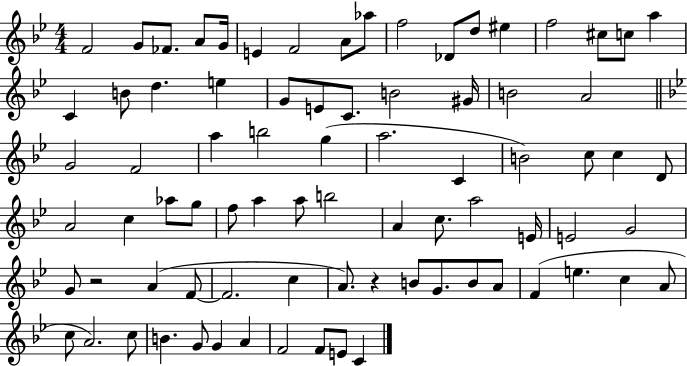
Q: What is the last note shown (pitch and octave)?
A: C4